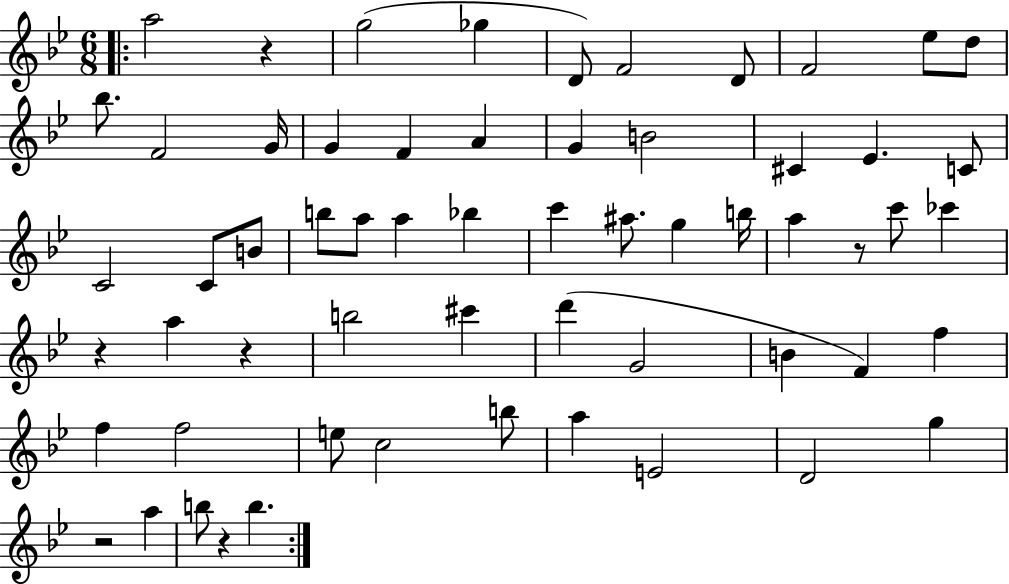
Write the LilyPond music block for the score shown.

{
  \clef treble
  \numericTimeSignature
  \time 6/8
  \key bes \major
  \repeat volta 2 { \bar ".|:" a''2 r4 | g''2( ges''4 | d'8) f'2 d'8 | f'2 ees''8 d''8 | \break bes''8. f'2 g'16 | g'4 f'4 a'4 | g'4 b'2 | cis'4 ees'4. c'8 | \break c'2 c'8 b'8 | b''8 a''8 a''4 bes''4 | c'''4 ais''8. g''4 b''16 | a''4 r8 c'''8 ces'''4 | \break r4 a''4 r4 | b''2 cis'''4 | d'''4( g'2 | b'4 f'4) f''4 | \break f''4 f''2 | e''8 c''2 b''8 | a''4 e'2 | d'2 g''4 | \break r2 a''4 | b''8 r4 b''4. | }
}